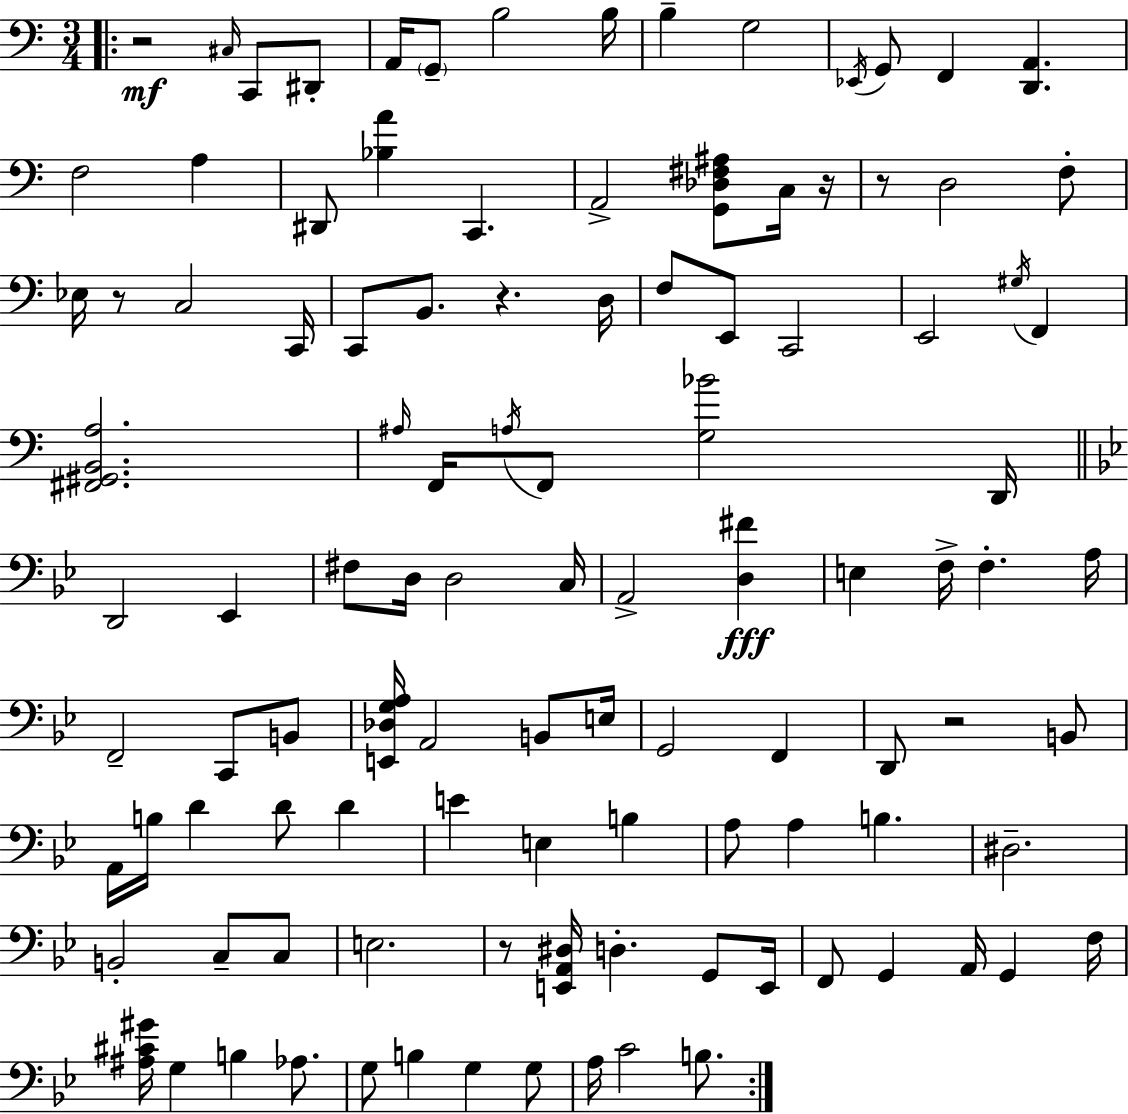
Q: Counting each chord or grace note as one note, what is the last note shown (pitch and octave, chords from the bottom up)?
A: B3